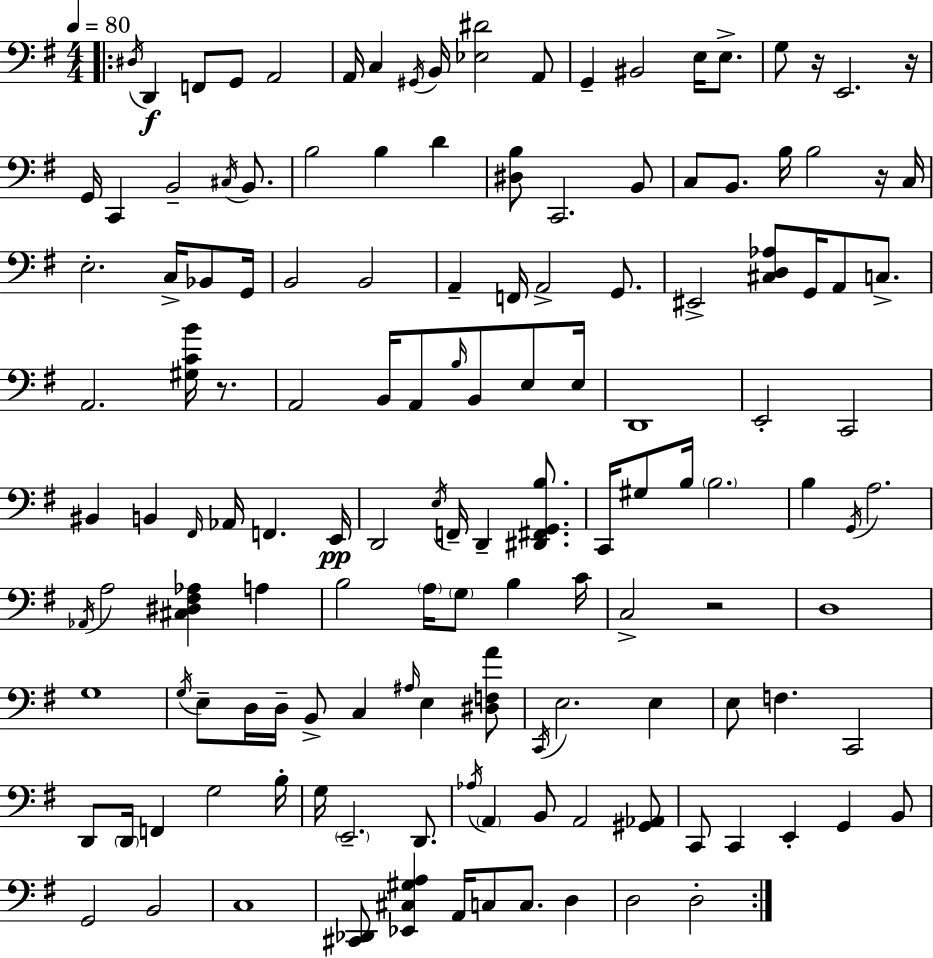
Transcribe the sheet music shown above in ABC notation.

X:1
T:
M:4/4
L:1/8
Q:1/4=80
K:G clef=bass
|: {/^D,/2} !f!=D,,2 =F,, G,, A,,4 | A,,/2 C,2 {/^G,,/2} B,,/2 [_E,^D]4 A,, | !tenuto!G,,2 ^B,,4 E,/2 !accent!E,3/2 | G, z/2 E,,6 z/2 |
G,,/2 C,,2 !tenuto!B,,4 {/^C,/2} B,,3/2 | B,4 B,2 D2 | [^D,B,] C,,6 B,, | C, B,,3/2 B,/2 B,4 z/2 C,/2 |
.E,6 !accent!C,/2 _B,, G,,/2 | B,,4 B,,4 | !tenuto!A,,2 =F,,/2 !accent!A,,4 G,,3/2 | !accent!^E,,4 [^C,D,_A,] G,,/2 =A,, !accent!=C,3/2 |
A,,6 [^G,CB]/2 z3/2 | A,,4 B,,/2 A,, {B,/2} B,, E, E,/2 | D,,8 | .E,,4 C,,4 |
^B,,2 =B,,2 {F,,/2} _A,,/2 =F,,3 !pp!E,,/2 | D,,4 {/E,/2} !tenuto!=F,,/2 !tenuto!D,,2 [^D,,^F,,G,,B,]3/2 | C,,/2 ^G, B,/2 B,6 | B,2 {/G,,/2} A,6 |
{/_A,,/2} =A,4 [^C,^D,F,_A,]2 =A,2 | B,4 A,/2 G, B,2 C/2 | !accent!C,4 z4 | D,8 |
G,8 | {/G,/2} !tenuto!E, D,/2 !tenuto!D,/2 !accent!B,, C,2 {^A,/2} E,2 [^D,=F,=A] | {/C,,/2} E,6 E,2 | E, =F,3 C,,4 |
D,, D,,/2 =F,,2 G,4 .B,/2 | G,/2 !tenuto!E,,6 D,,3/2 | {/_A,/2} =A,,2 B,, =A,,4 [^G,,_A,,] | C,, C,,2 .E,,2 G,,2 B,, |
G,,4 B,,4 | C,8 | [^C,,_D,,] [_E,,^C,^G,A,]2 A,,/2 =C, =C,3/2 =D,2 | D,4 .D,4 :|